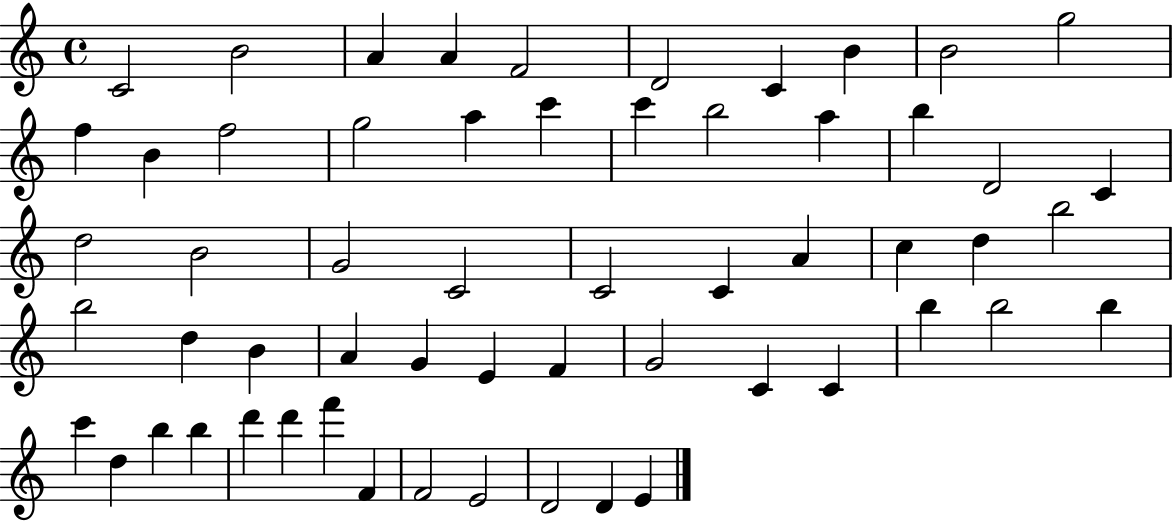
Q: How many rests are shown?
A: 0